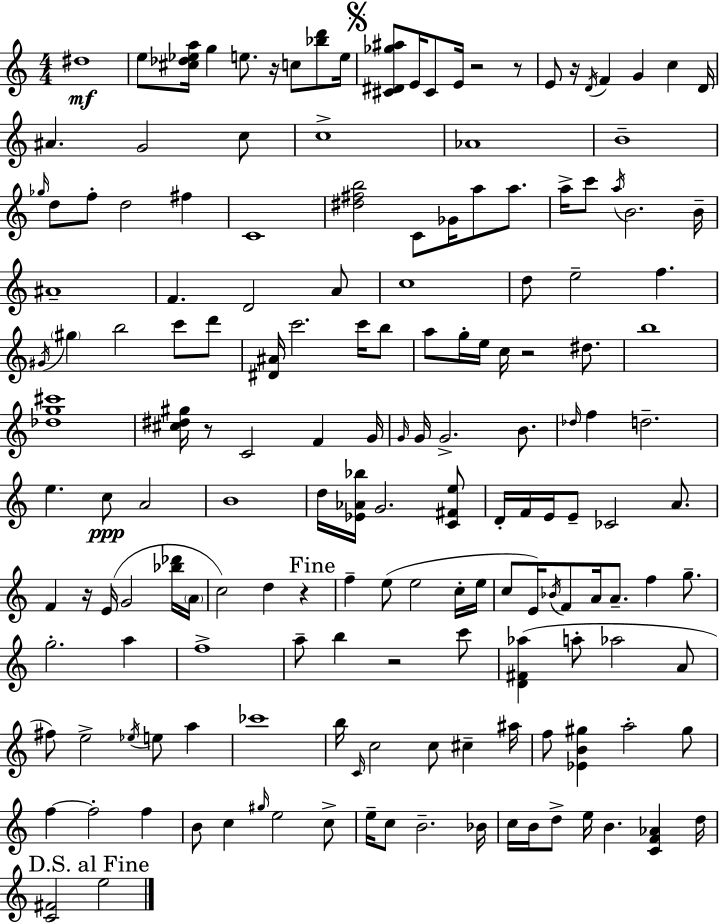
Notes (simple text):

D#5/w E5/e [C#5,Db5,Eb5,A5]/s G5/q E5/e. R/s C5/e [Bb5,D6]/e E5/s [C#4,D#4,Gb5,A#5]/e E4/s C#4/e E4/s R/h R/e E4/e R/s {D4/s} F4/q G4/q C5/q D4/s A#4/q. G4/h C5/e C5/w Ab4/w B4/w {Gb5/s} D5/e F5/e D5/h F#5/q C4/w [D#5,F#5,B5]/h C4/e Gb4/s A5/e A5/e. A5/s C6/e {A5/s} B4/h. B4/s A#4/w F4/q. D4/h A4/e C5/w D5/e E5/h F5/q. {G#4/s} G#5/q B5/h C6/e D6/e [D#4,A#4]/s C6/h. C6/s B5/e A5/e G5/s E5/s C5/s R/h D#5/e. B5/w [Db5,G5,C#6]/w [C#5,D#5,G#5]/s R/e C4/h F4/q G4/s {G4/s} G4/s G4/h. B4/e. {Db5/s} F5/q D5/h. E5/q. C5/e A4/h B4/w D5/s [Eb4,Ab4,Bb5]/s G4/h. [C4,F#4,E5]/e D4/s F4/s E4/s E4/e Cb4/h A4/e. F4/q R/s E4/s G4/h [Bb5,Db6]/s A4/s C5/h D5/q R/q F5/q E5/e E5/h C5/s E5/s C5/e E4/s {Bb4/s} F4/e A4/s A4/e. F5/q G5/e. G5/h. A5/q F5/w A5/e B5/q R/h C6/e [D4,F#4,Ab5]/q A5/e Ab5/h A4/e F#5/e E5/h {Eb5/s} E5/e A5/q Cb6/w B5/s {C4/s} C5/h C5/e C#5/q A#5/s F5/e [Eb4,B4,G#5]/q A5/h G#5/e F5/q F5/h F5/q B4/e C5/q {G#5/s} E5/h C5/e E5/s C5/e B4/h. Bb4/s C5/s B4/s D5/e E5/s B4/q. [C4,F4,Ab4]/q D5/s [C4,F#4]/h E5/h